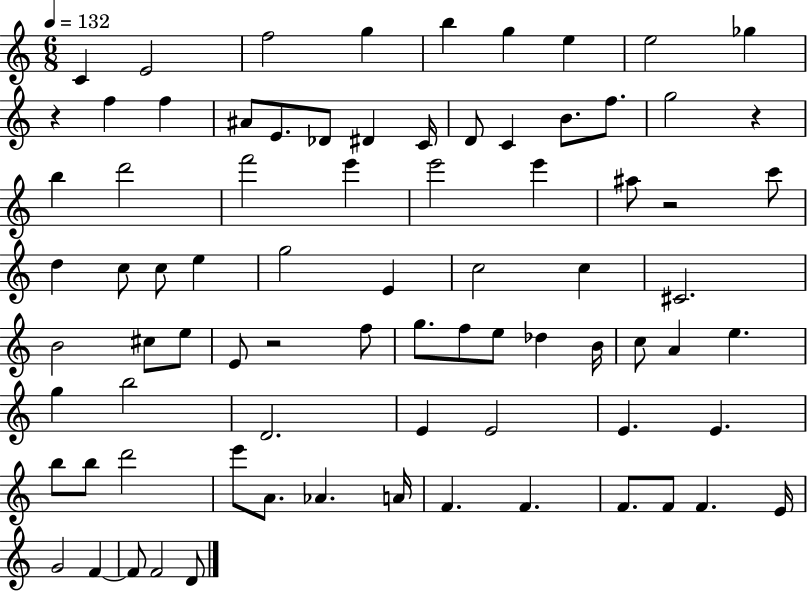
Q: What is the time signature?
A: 6/8